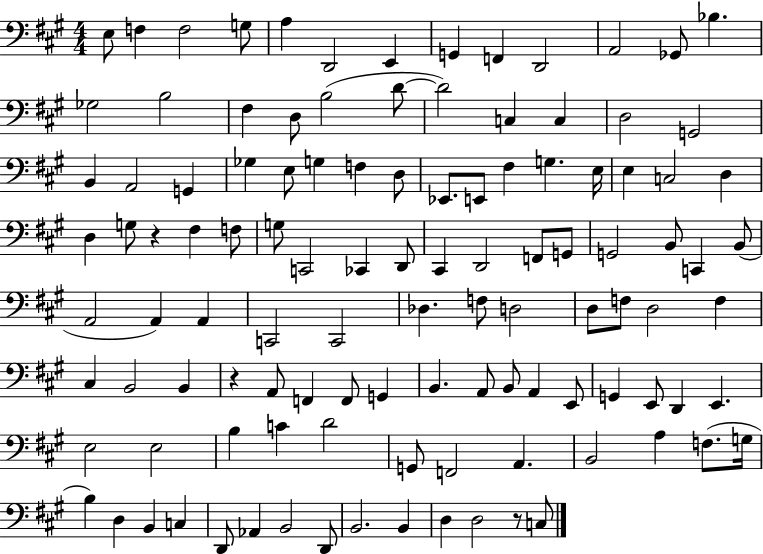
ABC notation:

X:1
T:
M:4/4
L:1/8
K:A clef=bass
E, =F,2 =F,4 =G, | A,2 D,,4 E,,2 | =G,,2 =F,,2 D,,4 | A,,4 _G,, _B,3 |
_G,4 B,4 | F,2 D, (B,4 D- | D4) =C,2 =C,2 | D,4 =G,,4 |
B,,2 A,,4 =G,,2 | _G,2 E, =G,2 =F,2 D, | _E,,3/2 =E,, F,2 =G,3 =E,/2 | E,2 =C,4 D,2 |
D,2 =G, z2 F,2 =F, | =G, =C,,4 _C,,2 D,, | C,,2 D,,4 =F,, =G,, | =G,,4 B,, =C,,2 (B,, |
A,,4 A,,2) A,,2 | =C,,4 =C,,4 | _D,3 =F, =D,4 | D, =F, D,4 =F,2 |
C,2 B,,4 B,,2 | z2 A,, =F,,2 =F,, =G,,2 | B,,3 A,, B,, A,,2 E,, | =G,,2 E,, D,,2 E,,3 |
E,4 E,4 | B,2 =C2 D4 | =G,, =F,,4 A,,3 | B,,4 A,2 (=F,3/2 =G,/2 |
B,2) D,2 B,,2 =C,2 | D,, _A,,2 B,,4 D,, | B,,6 B,,2 | D,2 D,4 z =C, |]